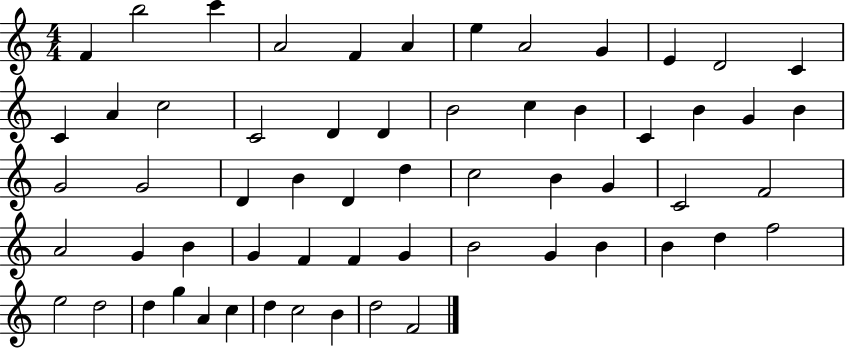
F4/q B5/h C6/q A4/h F4/q A4/q E5/q A4/h G4/q E4/q D4/h C4/q C4/q A4/q C5/h C4/h D4/q D4/q B4/h C5/q B4/q C4/q B4/q G4/q B4/q G4/h G4/h D4/q B4/q D4/q D5/q C5/h B4/q G4/q C4/h F4/h A4/h G4/q B4/q G4/q F4/q F4/q G4/q B4/h G4/q B4/q B4/q D5/q F5/h E5/h D5/h D5/q G5/q A4/q C5/q D5/q C5/h B4/q D5/h F4/h